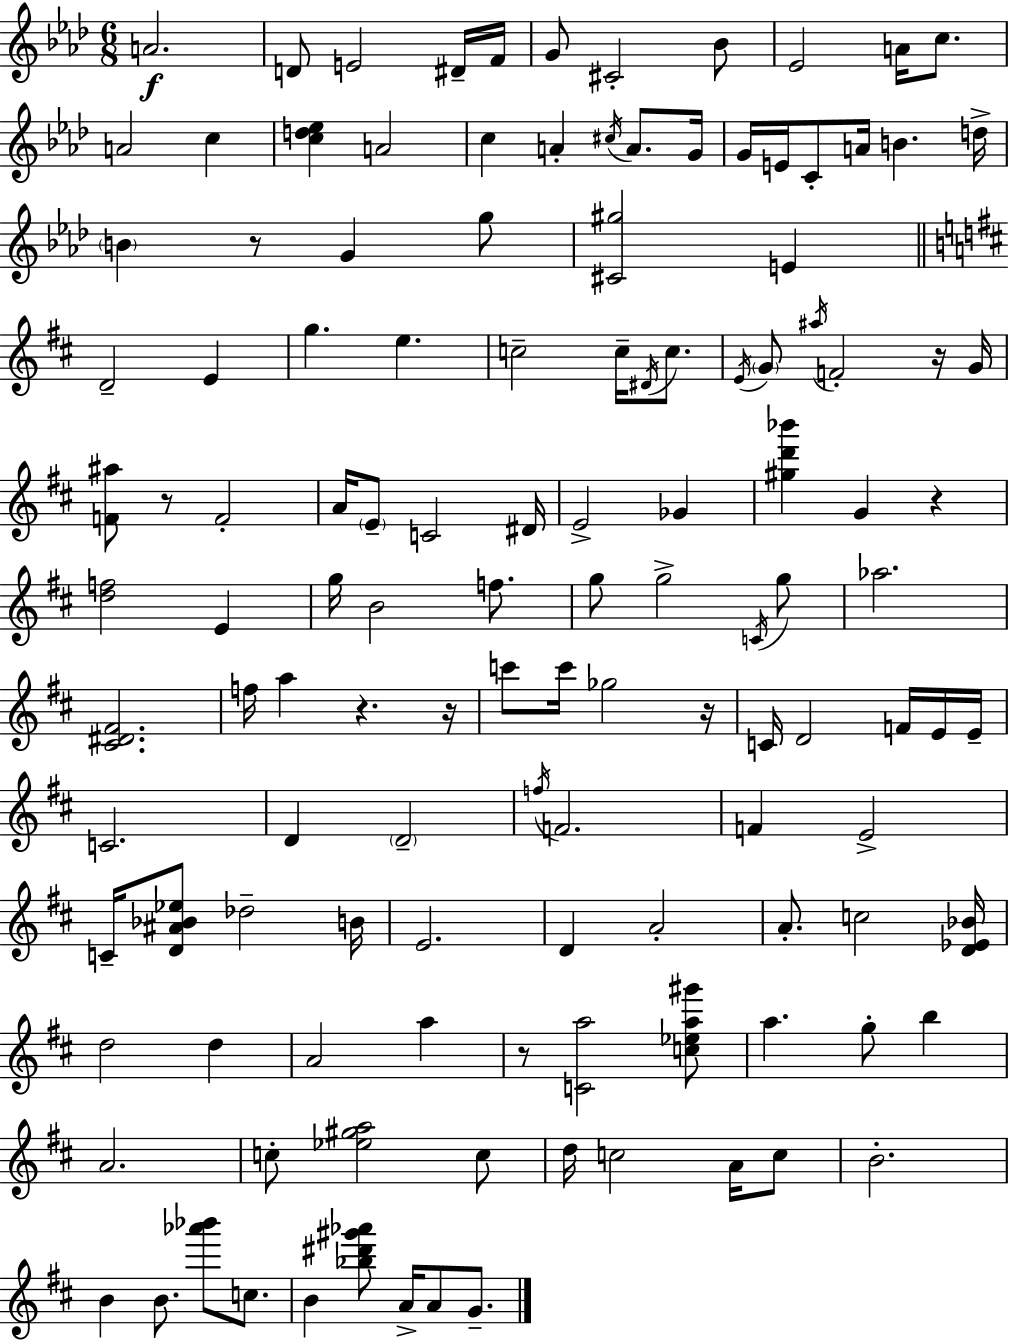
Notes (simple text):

A4/h. D4/e E4/h D#4/s F4/s G4/e C#4/h Bb4/e Eb4/h A4/s C5/e. A4/h C5/q [C5,D5,Eb5]/q A4/h C5/q A4/q {C#5/s} A4/e. G4/s G4/s E4/s C4/e A4/s B4/q. D5/s B4/q R/e G4/q G5/e [C#4,G#5]/h E4/q D4/h E4/q G5/q. E5/q. C5/h C5/s {D#4/s} C5/e. {E4/s} G4/e {A#5/s} F4/h R/s G4/s [F4,A#5]/e R/e F4/h A4/s E4/e C4/h D#4/s E4/h Gb4/q [G#5,D6,Bb6]/q G4/q R/q [D5,F5]/h E4/q G5/s B4/h F5/e. G5/e G5/h {C4/s} G5/e Ab5/h. [C#4,D#4,F#4]/h. F5/s A5/q R/q. R/s C6/e C6/s Gb5/h R/s C4/s D4/h F4/s E4/s E4/s C4/h. D4/q D4/h {F5/s} F4/h. F4/q E4/h C4/s [D4,A#4,Bb4,Eb5]/e Db5/h B4/s E4/h. D4/q A4/h A4/e. C5/h [D4,Eb4,Bb4]/s D5/h D5/q A4/h A5/q R/e [C4,A5]/h [C5,Eb5,A5,G#6]/e A5/q. G5/e B5/q A4/h. C5/e [Eb5,G#5,A5]/h C5/e D5/s C5/h A4/s C5/e B4/h. B4/q B4/e. [Ab6,Bb6]/e C5/e. B4/q [Bb5,D#6,G#6,Ab6]/e A4/s A4/e G4/e.